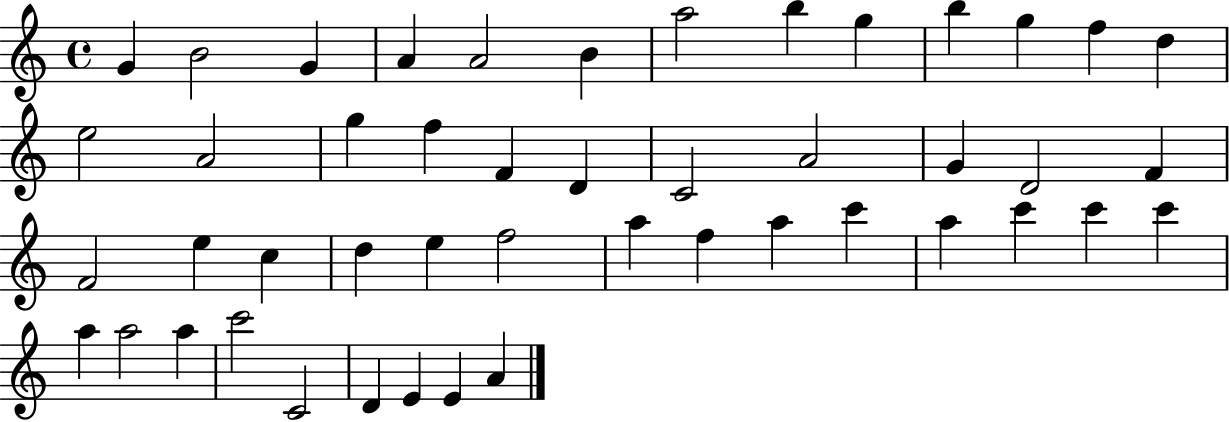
G4/q B4/h G4/q A4/q A4/h B4/q A5/h B5/q G5/q B5/q G5/q F5/q D5/q E5/h A4/h G5/q F5/q F4/q D4/q C4/h A4/h G4/q D4/h F4/q F4/h E5/q C5/q D5/q E5/q F5/h A5/q F5/q A5/q C6/q A5/q C6/q C6/q C6/q A5/q A5/h A5/q C6/h C4/h D4/q E4/q E4/q A4/q